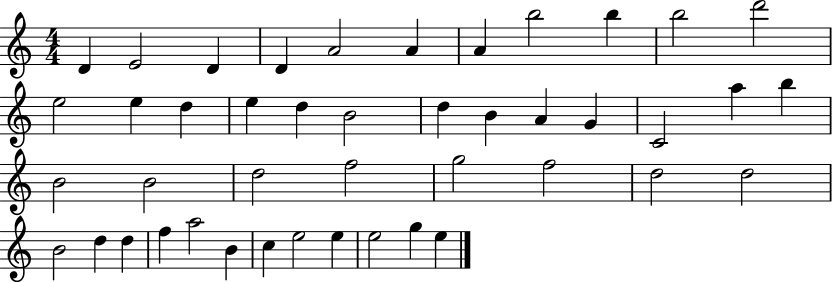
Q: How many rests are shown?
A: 0